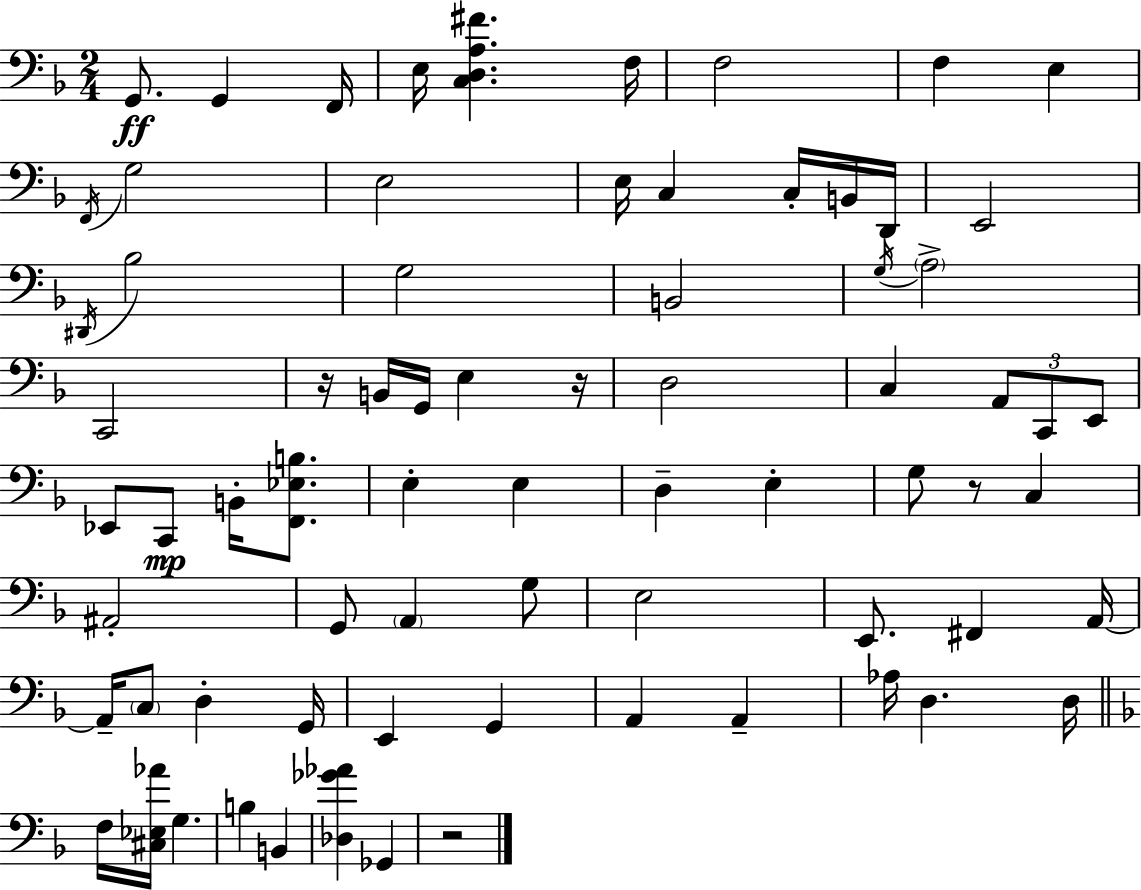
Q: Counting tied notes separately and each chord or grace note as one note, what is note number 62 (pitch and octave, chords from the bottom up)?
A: D3